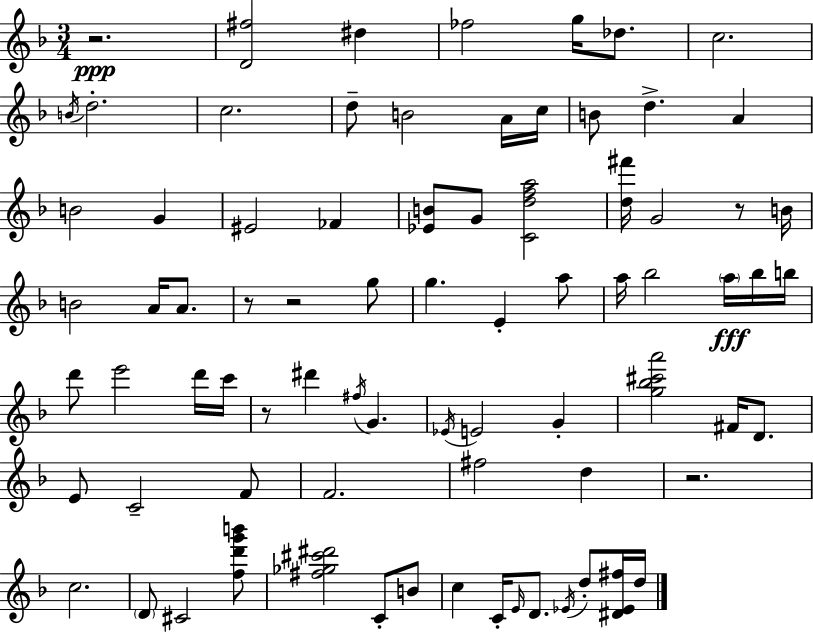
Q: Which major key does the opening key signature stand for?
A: F major